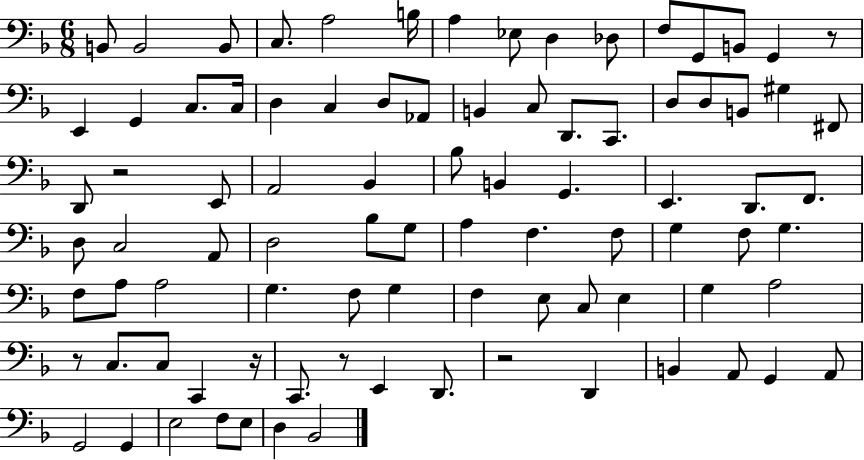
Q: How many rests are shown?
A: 6